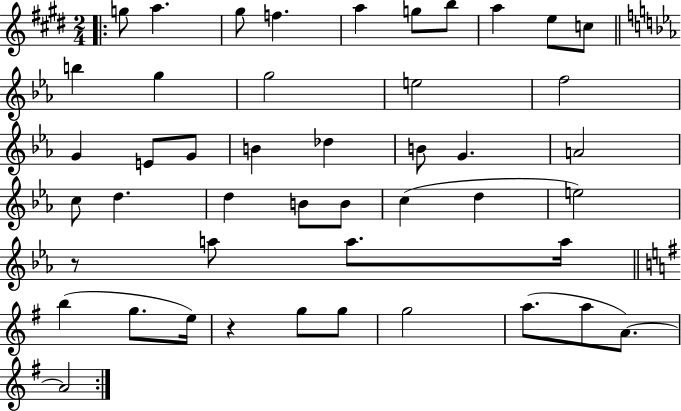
{
  \clef treble
  \numericTimeSignature
  \time 2/4
  \key e \major
  \repeat volta 2 { \bar ".|:" g''8 a''4. | gis''8 f''4. | a''4 g''8 b''8 | a''4 e''8 c''8 | \break \bar "||" \break \key c \minor b''4 g''4 | g''2 | e''2 | f''2 | \break g'4 e'8 g'8 | b'4 des''4 | b'8 g'4. | a'2 | \break c''8 d''4. | d''4 b'8 b'8 | c''4( d''4 | e''2) | \break r8 a''8 a''8. a''16 | \bar "||" \break \key g \major b''4( g''8. e''16) | r4 g''8 g''8 | g''2 | a''8.( a''8 a'8.~) | \break a'2 | }
}